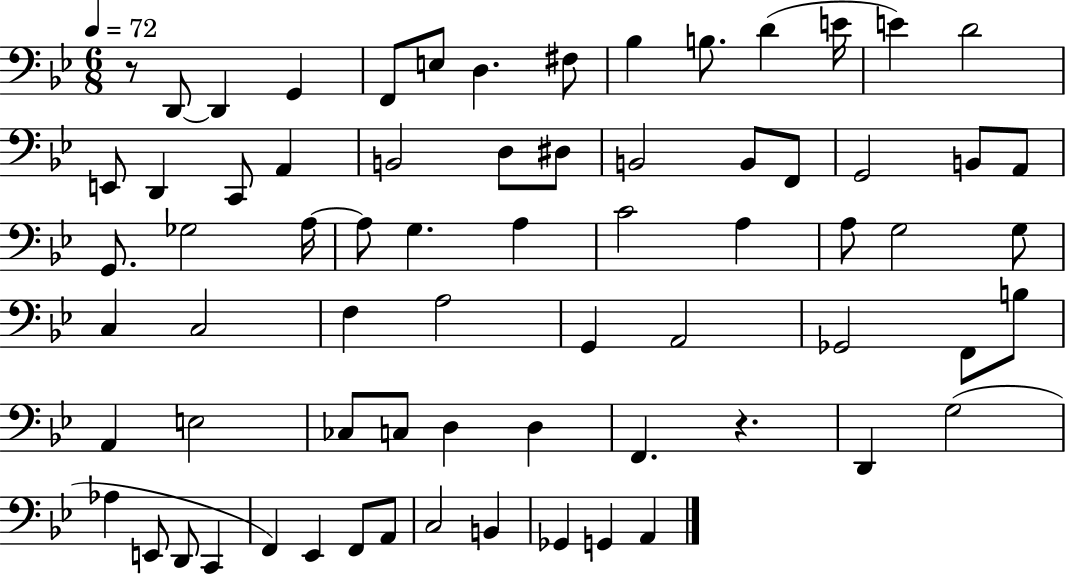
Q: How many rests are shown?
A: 2